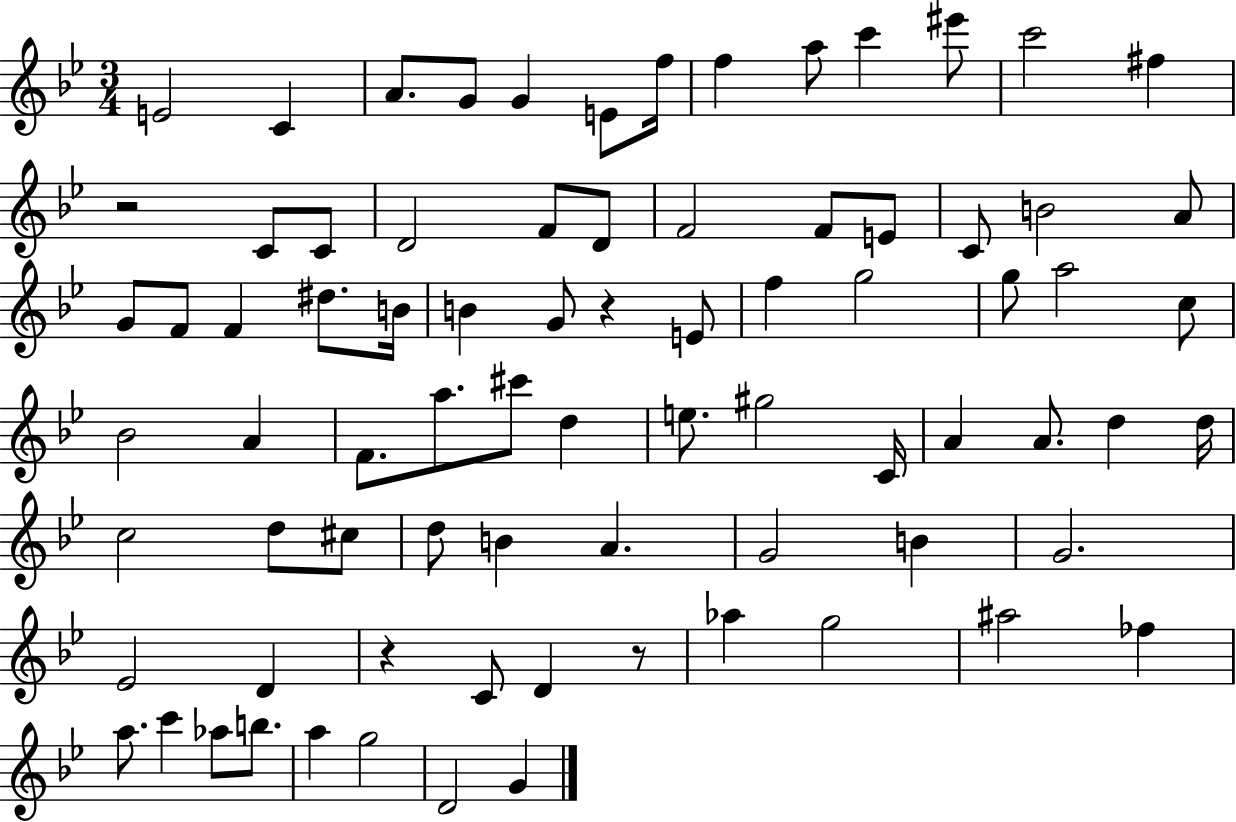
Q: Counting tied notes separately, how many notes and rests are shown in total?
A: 79